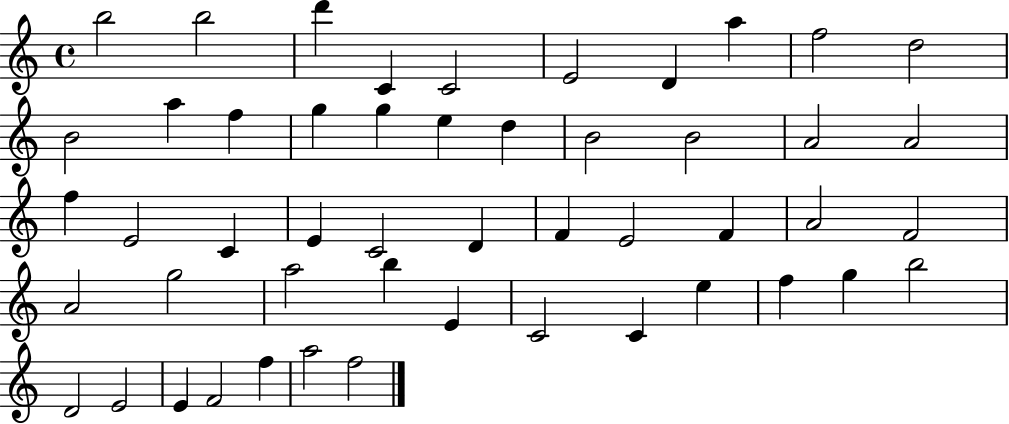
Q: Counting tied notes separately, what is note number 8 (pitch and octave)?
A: A5